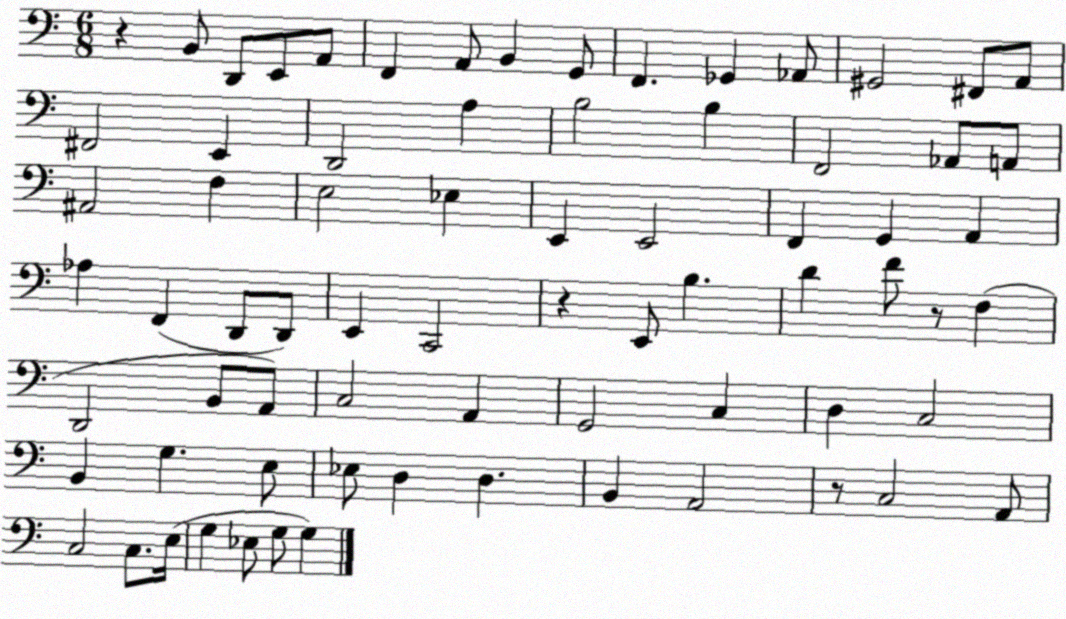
X:1
T:
M:6/8
L:1/8
K:C clef=bass
z2 B,, D,, E,, A,, | F,,2 A,, B,,2 G,, | F,,3 _G,,2 _A,, | ^G,,4 ^F,, A,, |
^F,,4 E,,2 | D,,4 A,2 | B,4 B,2 | F,,4 _A,, =A,, |
^A,,4 F,2 | E,4 _E,2 | E,,2 E,,4 | F,,2 G,,2 A,,2 |
_A,2 (F,,2 D,, D,,) | E,,2 C,,4 | z2 E,, B,3 | D2 F z (F,2 |
D,,4 B,, A,,) | C,4 A,,2 | G,,4 C,2 | D,2 C,4 |
B,,2 G,3 E, | _E, D,2 D,3 | B,,2 A,,4 | z C,4 A,, |
C,4 C,3/2 (E,/2 | G,2 _E, G, G,2) |]